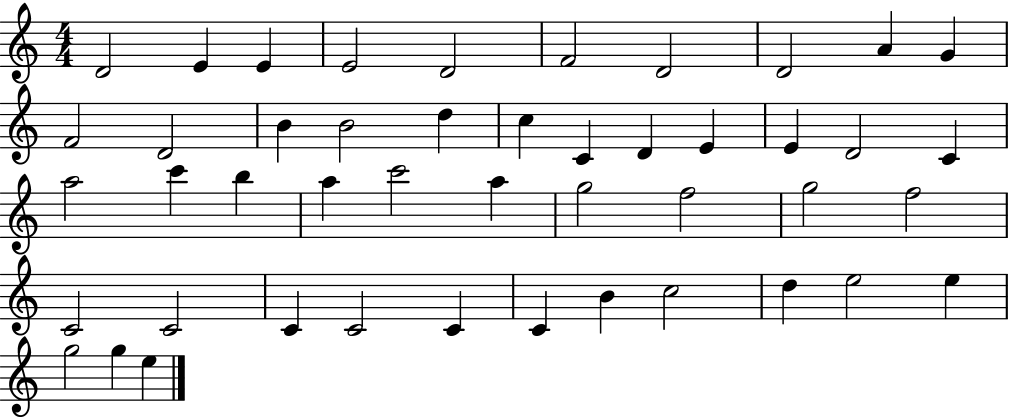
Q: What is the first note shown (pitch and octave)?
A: D4